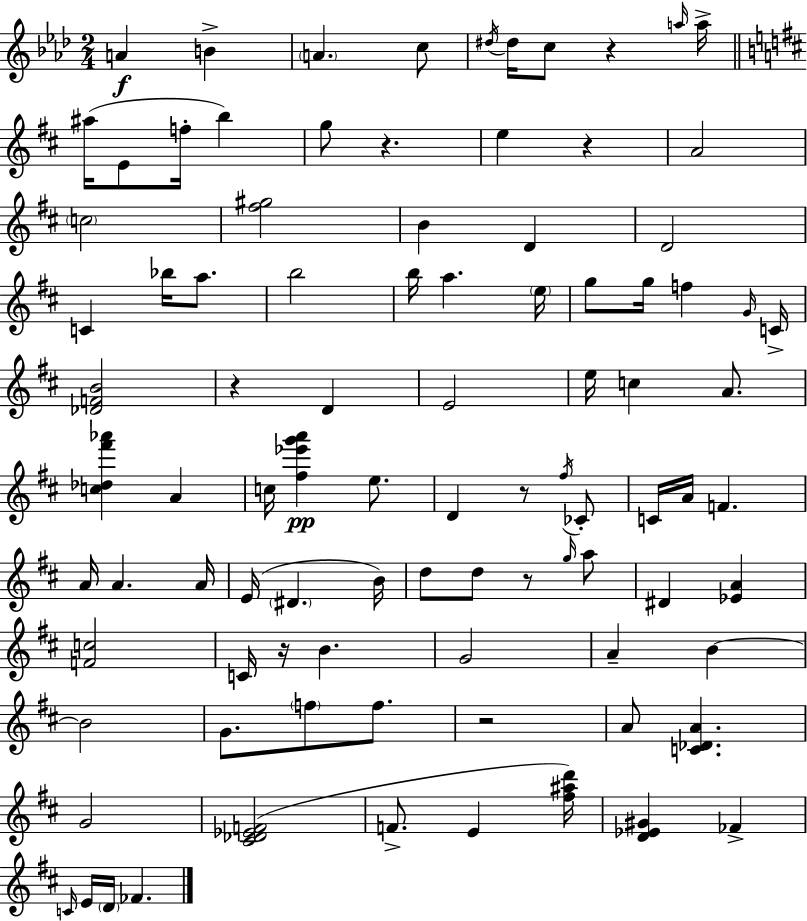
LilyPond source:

{
  \clef treble
  \numericTimeSignature
  \time 2/4
  \key aes \major
  a'4\f b'4-> | \parenthesize a'4. c''8 | \acciaccatura { dis''16 } dis''16 c''8 r4 \grace { a''16 } a''16-> | \bar "||" \break \key d \major ais''16( e'8 f''16-. b''4) | g''8 r4. | e''4 r4 | a'2 | \break \parenthesize c''2 | <fis'' gis''>2 | b'4 d'4 | d'2 | \break c'4 bes''16 a''8. | b''2 | b''16 a''4. \parenthesize e''16 | g''8 g''16 f''4 \grace { g'16 } c'16-> | \break <des' f' b'>2 | r4 d'4 | e'2 | e''16 c''4 a'8. | \break <c'' des'' fis''' aes'''>4 a'4 | c''16 <fis'' ees''' g''' a'''>4\pp e''8. | d'4 r8 \acciaccatura { fis''16 } ces'8-. | c'16 a'16 f'4. | \break a'16 a'4. a'16 | e'16( \parenthesize dis'4. b'16) | d''8 d''8 r8 \grace { g''16 } a''8 | dis'4 <ees' a'>4 | \break <f' c''>2 | c'16 r16 b'4. | g'2 | a'4-- b'4~ | \break b'2 | g'8. \parenthesize f''8 f''8. | r2 | a'8 <c' des' a'>4. | \break g'2 | <cis' des' ees' f'>2( | f'8.-> e'4 <fis'' ais'' d'''>16) | <d' ees' gis'>4 fes'4-> | \break \grace { c'16 } e'16 \parenthesize d'16 fes'4. | \bar "|."
}